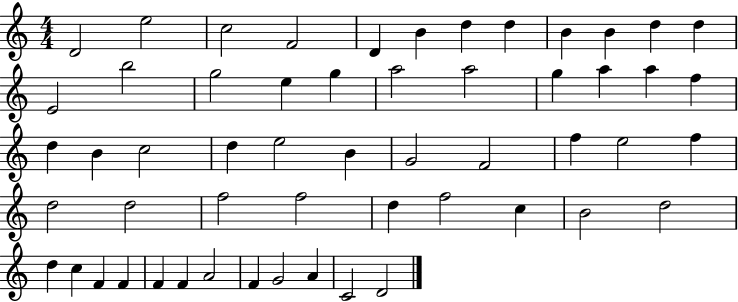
X:1
T:
M:4/4
L:1/8
K:C
D4 e4 | c4 F4 | D2 B2 d2 d2 | B2 B2 d2 d2 |
E4 b4 | g4 e2 g2 | a4 a4 | g2 a2 a2 f2 |
d2 B2 c4 | d2 e4 B2 | G4 F4 | f2 e4 f2 |
d4 d4 | f4 f4 | d2 f4 c2 | B4 d4 |
d2 c2 F2 F2 | F2 F2 A4 | F2 G4 A2 | C4 D4 |]